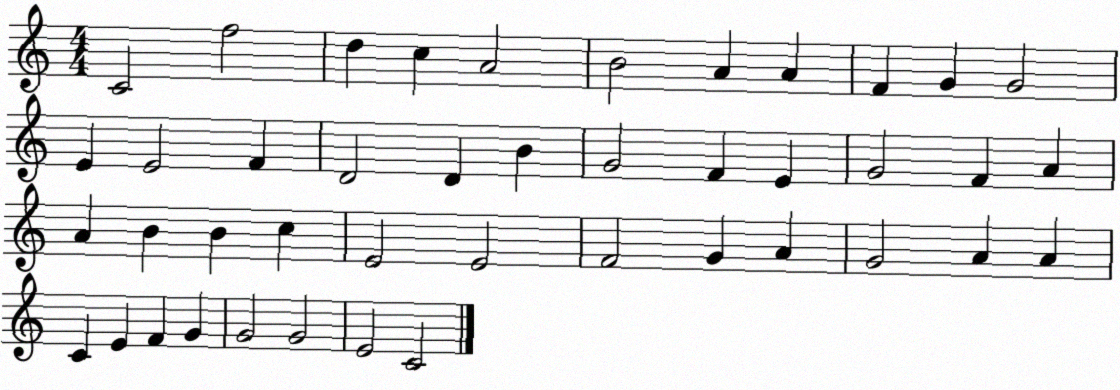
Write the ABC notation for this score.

X:1
T:
M:4/4
L:1/8
K:C
C4 f4 | d2 c2 A4 | B4 A2 A2 | F2 G2 G4 |
E2 E4 F2 | D4 D2 B2 | G4 F2 E2 | G4 F2 A2 |
A2 B2 B2 c2 | E4 E4 | F4 G2 A2 | G4 A2 A2 |
C2 E2 F2 G2 | G4 G4 | E4 C4 |]